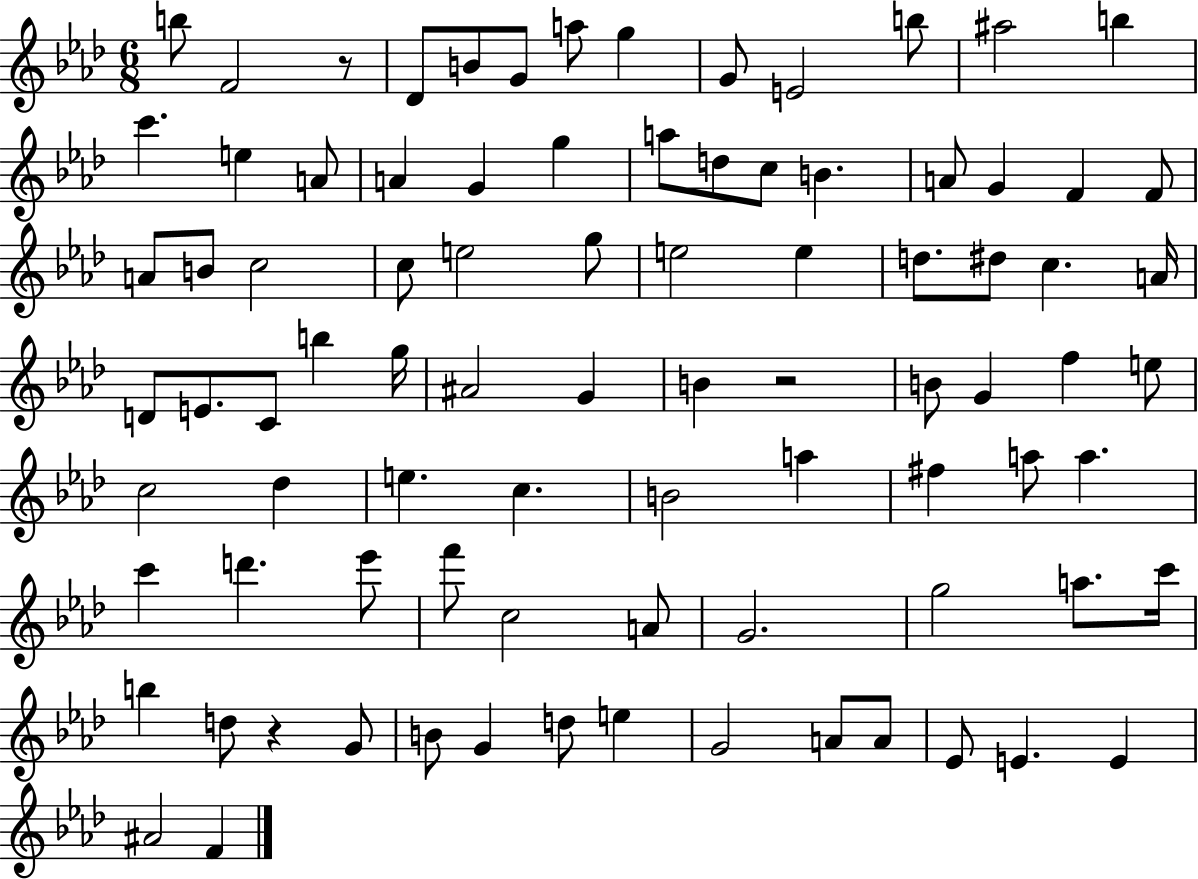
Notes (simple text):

B5/e F4/h R/e Db4/e B4/e G4/e A5/e G5/q G4/e E4/h B5/e A#5/h B5/q C6/q. E5/q A4/e A4/q G4/q G5/q A5/e D5/e C5/e B4/q. A4/e G4/q F4/q F4/e A4/e B4/e C5/h C5/e E5/h G5/e E5/h E5/q D5/e. D#5/e C5/q. A4/s D4/e E4/e. C4/e B5/q G5/s A#4/h G4/q B4/q R/h B4/e G4/q F5/q E5/e C5/h Db5/q E5/q. C5/q. B4/h A5/q F#5/q A5/e A5/q. C6/q D6/q. Eb6/e F6/e C5/h A4/e G4/h. G5/h A5/e. C6/s B5/q D5/e R/q G4/e B4/e G4/q D5/e E5/q G4/h A4/e A4/e Eb4/e E4/q. E4/q A#4/h F4/q